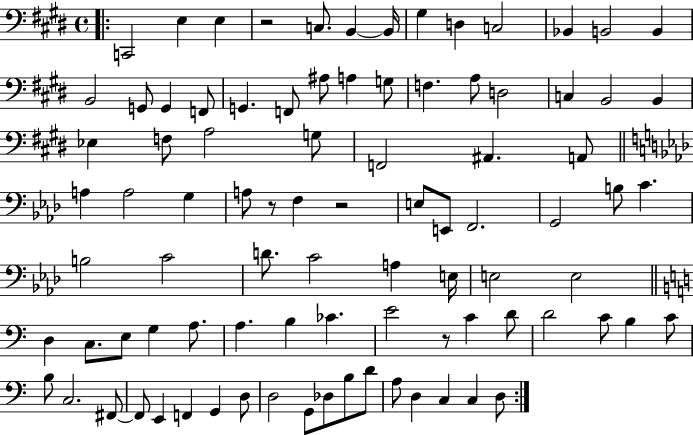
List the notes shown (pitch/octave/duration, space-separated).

C2/h E3/q E3/q R/h C3/e. B2/q B2/s G#3/q D3/q C3/h Bb2/q B2/h B2/q B2/h G2/e G2/q F2/e G2/q. F2/e A#3/e A3/q G3/e F3/q. A3/e D3/h C3/q B2/h B2/q Eb3/q F3/e A3/h G3/e F2/h A#2/q. A2/e A3/q A3/h G3/q A3/e R/e F3/q R/h E3/e E2/e F2/h. G2/h B3/e C4/q. B3/h C4/h D4/e. C4/h A3/q E3/s E3/h E3/h D3/q C3/e. E3/e G3/q A3/e. A3/q. B3/q Cb4/q. E4/h R/e C4/q D4/e D4/h C4/e B3/q C4/e B3/e C3/h. F#2/e F#2/e E2/q F2/q G2/q D3/e D3/h G2/e Db3/e B3/e D4/e A3/e D3/q C3/q C3/q D3/e